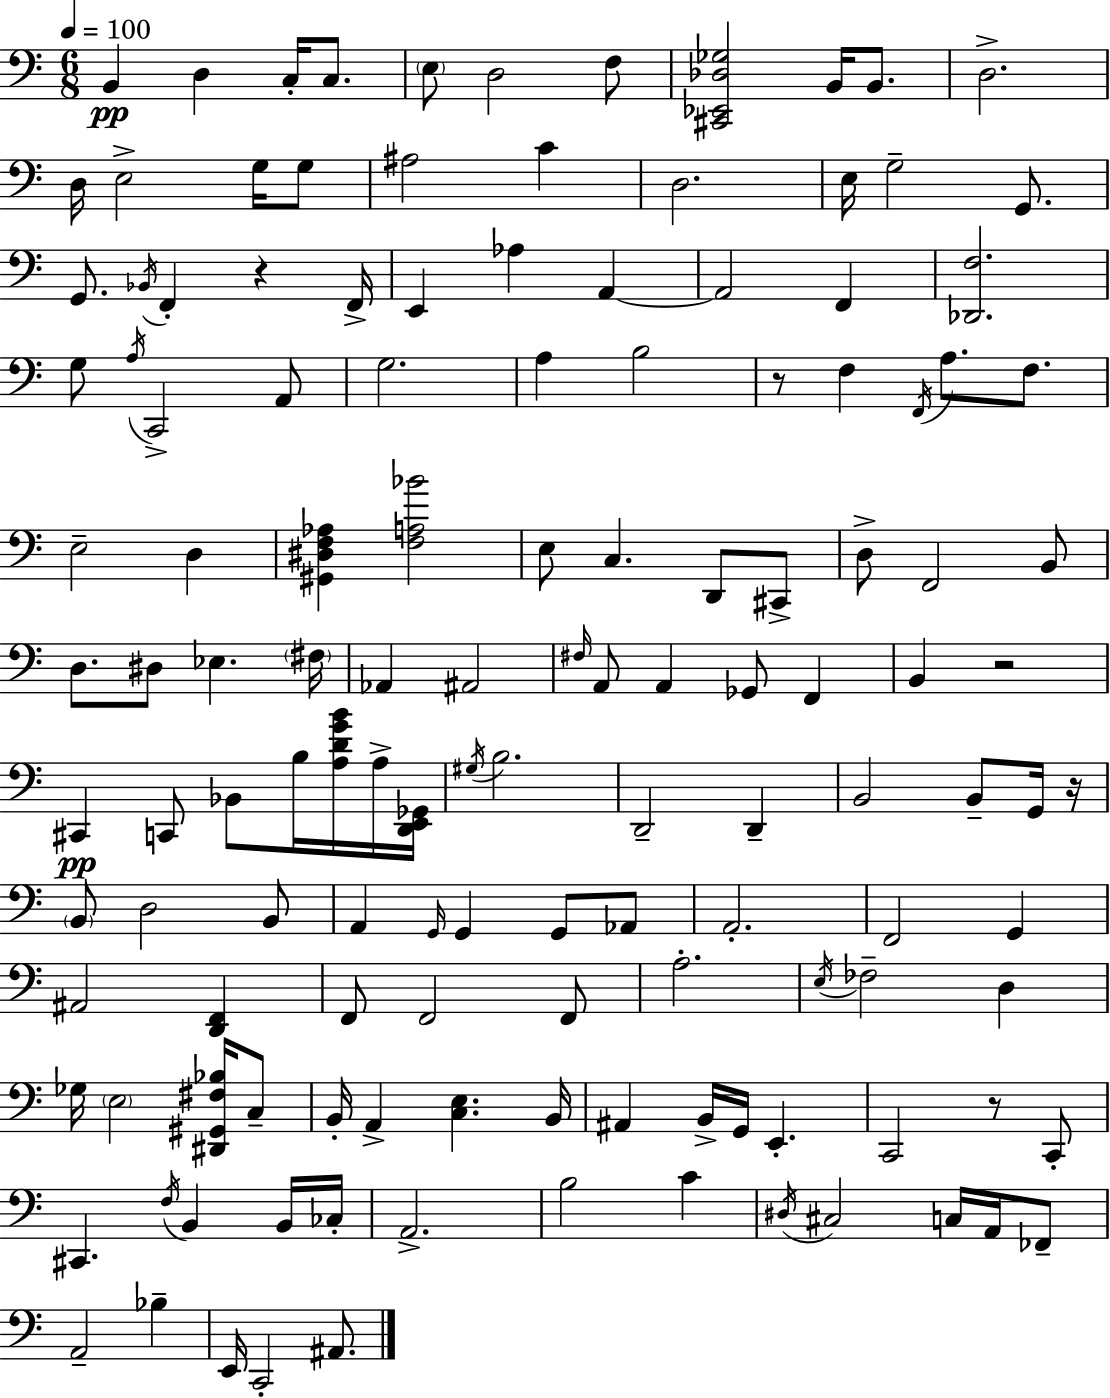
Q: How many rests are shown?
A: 5